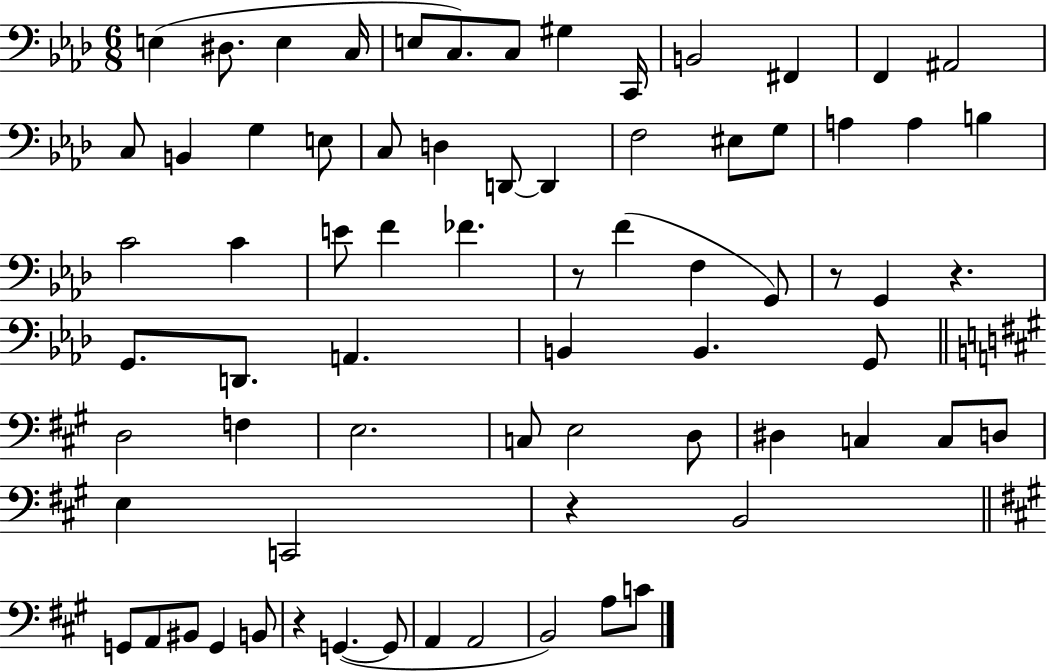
X:1
T:
M:6/8
L:1/8
K:Ab clef=bass
(=E,2 ^D,3/2 =E,2 C,/2 | =E, C,3/2) C, ^G,2 C,,/2 | =B,,4 ^F,,2 | F,,2 ^A,,4 |
C, =B,,2 G,2 =E, | C, =D,2 =D,,- =D,,2 | F,4 ^E, G, | =A,2 =A,2 =B,2 |
C4 C2 | =E F2 _F3 | z (F2 F,2 G,,) | z G,,2 z3 |
G,,3/2 =D,,3/2 =A,,3 | =B,,2 =B,,3 G,, ||
K:A clef=bass
D,4 =F,2 | E,6 | =C, E,4 D, | ^D,2 =C,2 =C, =D, |
E,2 =C,,4 | z2 B,,4 ||
K:A clef=bass
=G,, A,, ^B,, =G,,2 =B,, | z2 (=G,,3- =G,, | A,,2 A,,4 | B,,4) A, =C |]